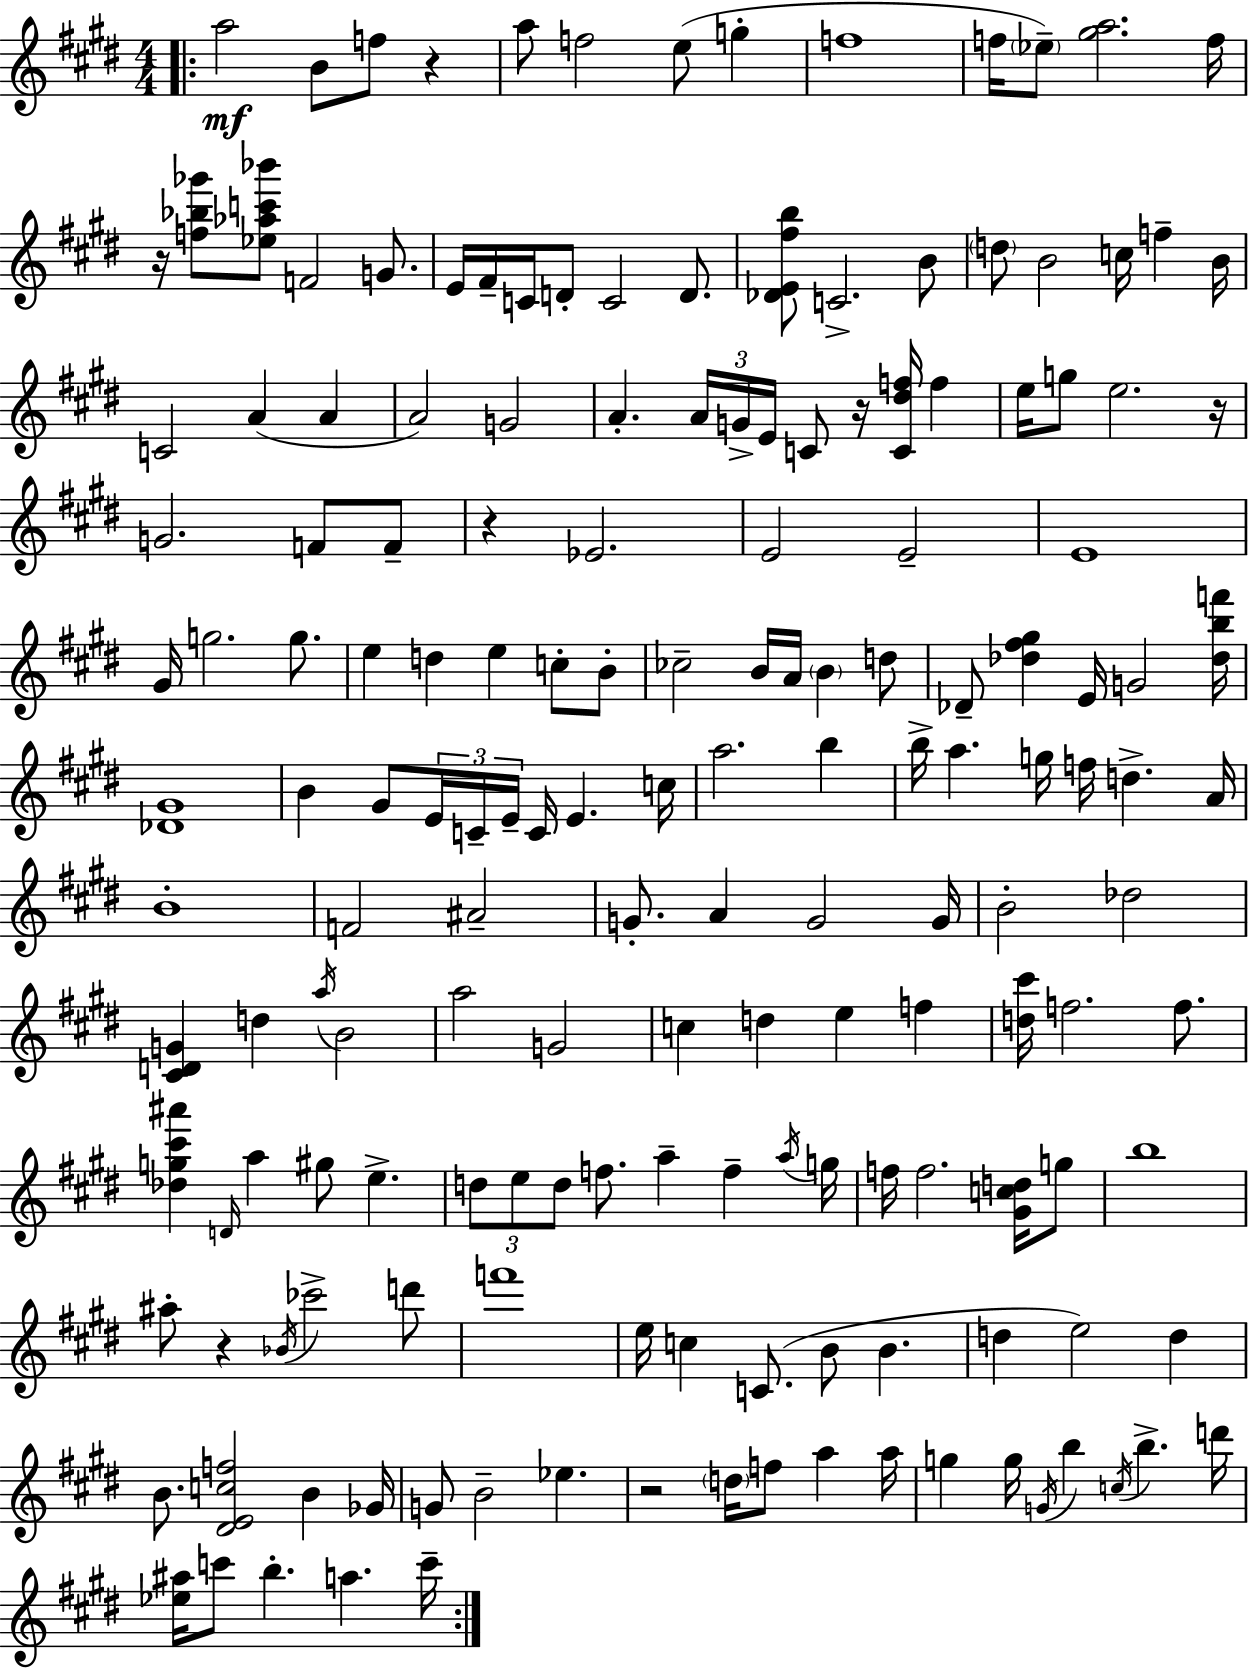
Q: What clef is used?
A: treble